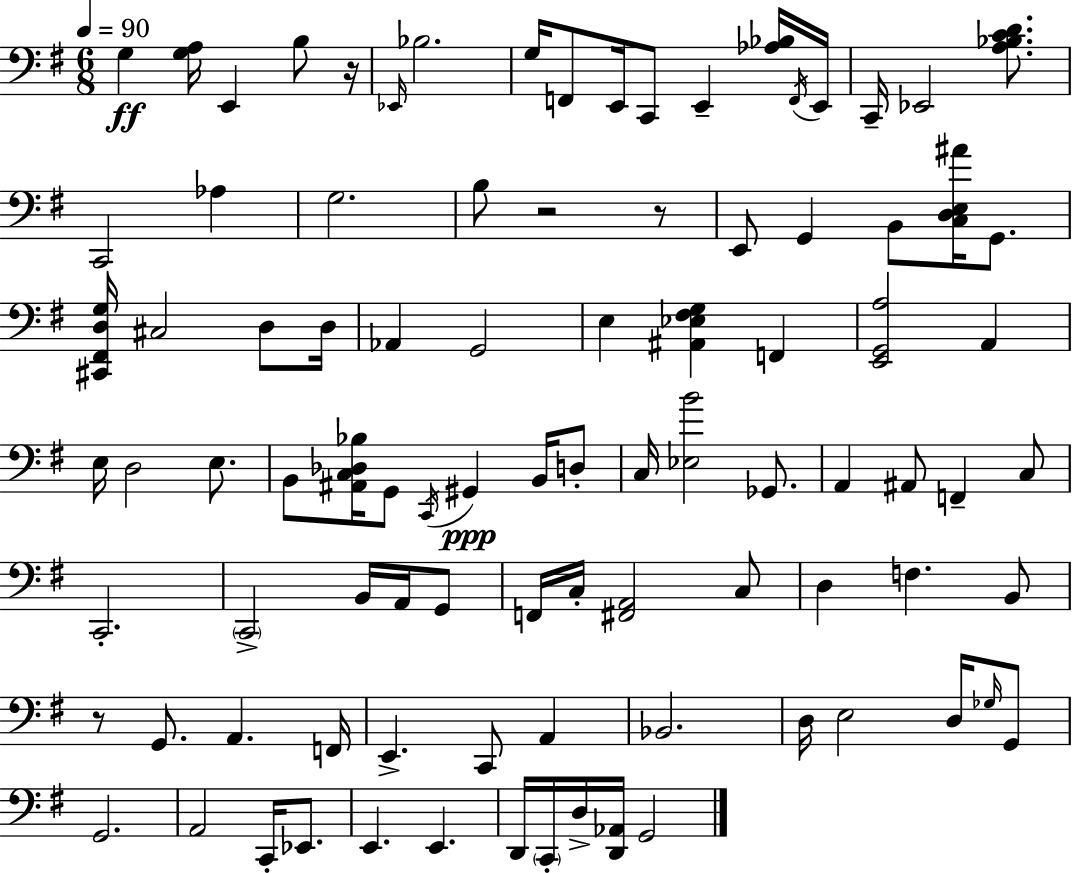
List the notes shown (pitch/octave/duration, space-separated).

G3/q [G3,A3]/s E2/q B3/e R/s {Eb2/s} Bb3/h. G3/s F2/e E2/s C2/e E2/q [Ab3,Bb3]/s {F2/s} E2/s C2/s Eb2/h [A3,Bb3,C4,D4]/e. C2/h Ab3/q G3/h. B3/e R/h R/e E2/e G2/q B2/e [C3,D3,E3,A#4]/s G2/e. [C#2,F#2,D3,G3]/s C#3/h D3/e D3/s Ab2/q G2/h E3/q [A#2,Eb3,F#3,G3]/q F2/q [E2,G2,A3]/h A2/q E3/s D3/h E3/e. B2/e [A#2,C3,Db3,Bb3]/s G2/e {C2/s} G#2/q B2/s D3/e C3/s [Eb3,B4]/h Gb2/e. A2/q A#2/e F2/q C3/e C2/h. C2/h B2/s A2/s G2/e F2/s C3/s [F#2,A2]/h C3/e D3/q F3/q. B2/e R/e G2/e. A2/q. F2/s E2/q. C2/e A2/q Bb2/h. D3/s E3/h D3/s {Gb3/s} G2/e G2/h. A2/h C2/s Eb2/e. E2/q. E2/q. D2/s C2/s D3/s [D2,Ab2]/s G2/h